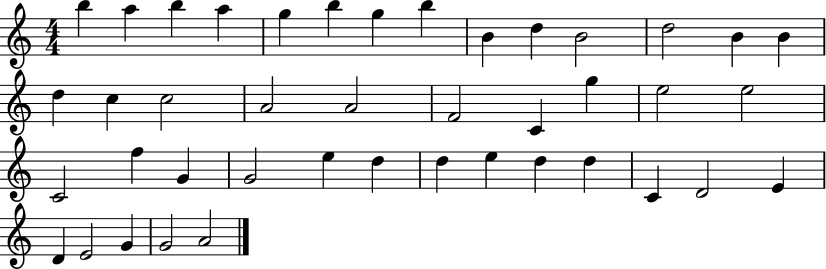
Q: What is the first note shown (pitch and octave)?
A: B5